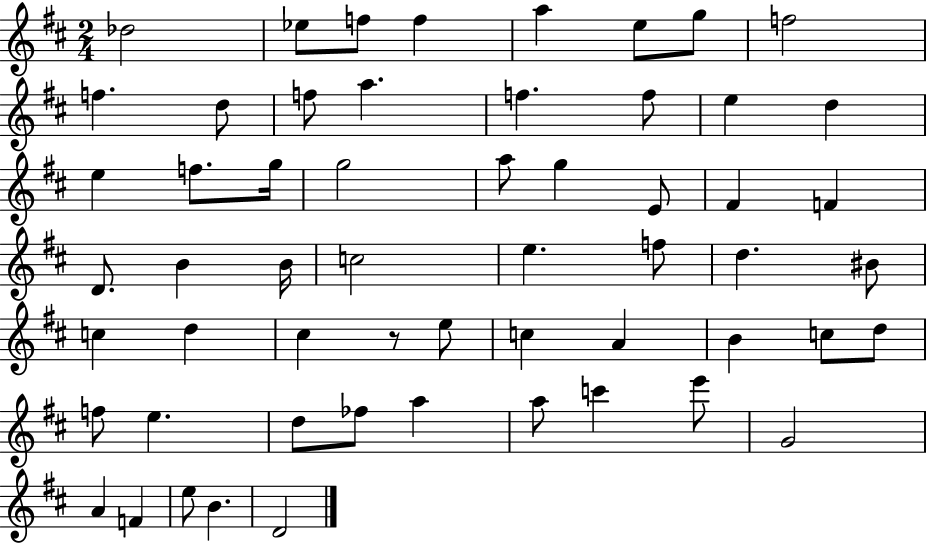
{
  \clef treble
  \numericTimeSignature
  \time 2/4
  \key d \major
  des''2 | ees''8 f''8 f''4 | a''4 e''8 g''8 | f''2 | \break f''4. d''8 | f''8 a''4. | f''4. f''8 | e''4 d''4 | \break e''4 f''8. g''16 | g''2 | a''8 g''4 e'8 | fis'4 f'4 | \break d'8. b'4 b'16 | c''2 | e''4. f''8 | d''4. bis'8 | \break c''4 d''4 | cis''4 r8 e''8 | c''4 a'4 | b'4 c''8 d''8 | \break f''8 e''4. | d''8 fes''8 a''4 | a''8 c'''4 e'''8 | g'2 | \break a'4 f'4 | e''8 b'4. | d'2 | \bar "|."
}